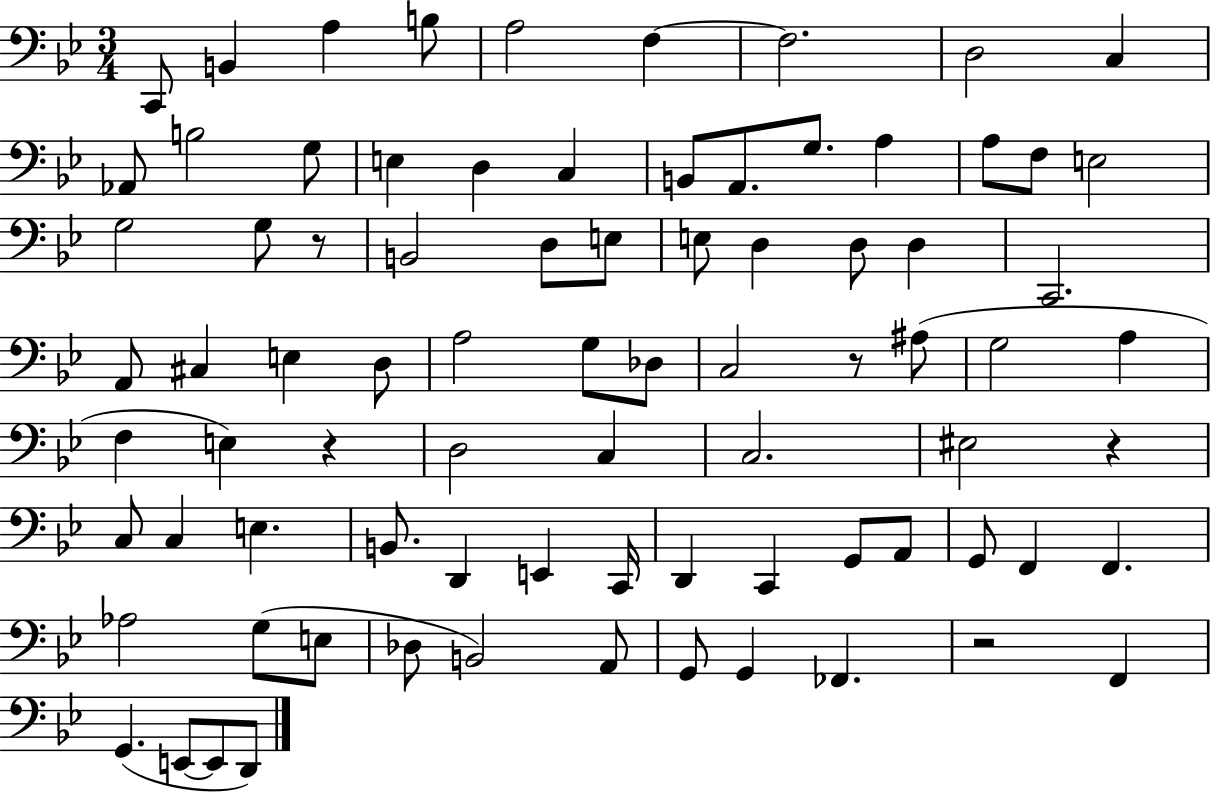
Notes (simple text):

C2/e B2/q A3/q B3/e A3/h F3/q F3/h. D3/h C3/q Ab2/e B3/h G3/e E3/q D3/q C3/q B2/e A2/e. G3/e. A3/q A3/e F3/e E3/h G3/h G3/e R/e B2/h D3/e E3/e E3/e D3/q D3/e D3/q C2/h. A2/e C#3/q E3/q D3/e A3/h G3/e Db3/e C3/h R/e A#3/e G3/h A3/q F3/q E3/q R/q D3/h C3/q C3/h. E#3/h R/q C3/e C3/q E3/q. B2/e. D2/q E2/q C2/s D2/q C2/q G2/e A2/e G2/e F2/q F2/q. Ab3/h G3/e E3/e Db3/e B2/h A2/e G2/e G2/q Fb2/q. R/h F2/q G2/q. E2/e E2/e D2/e